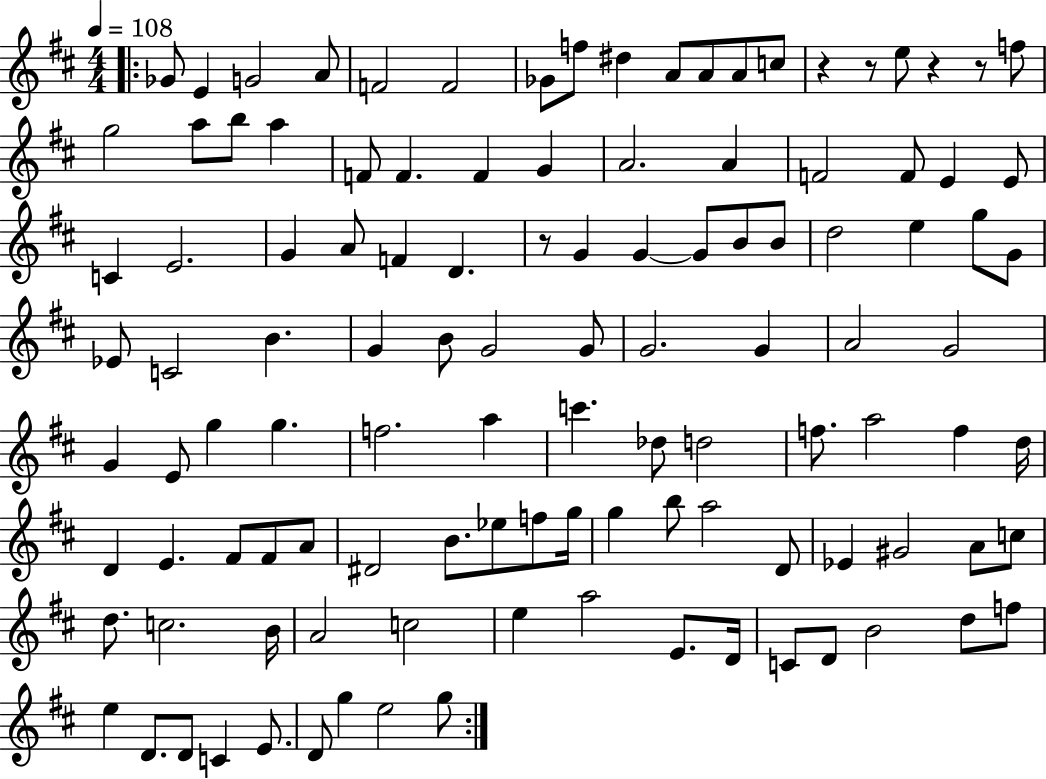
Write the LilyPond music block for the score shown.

{
  \clef treble
  \numericTimeSignature
  \time 4/4
  \key d \major
  \tempo 4 = 108
  \repeat volta 2 { \bar ".|:" ges'8 e'4 g'2 a'8 | f'2 f'2 | ges'8 f''8 dis''4 a'8 a'8 a'8 c''8 | r4 r8 e''8 r4 r8 f''8 | \break g''2 a''8 b''8 a''4 | f'8 f'4. f'4 g'4 | a'2. a'4 | f'2 f'8 e'4 e'8 | \break c'4 e'2. | g'4 a'8 f'4 d'4. | r8 g'4 g'4~ g'8 b'8 b'8 | d''2 e''4 g''8 g'8 | \break ees'8 c'2 b'4. | g'4 b'8 g'2 g'8 | g'2. g'4 | a'2 g'2 | \break g'4 e'8 g''4 g''4. | f''2. a''4 | c'''4. des''8 d''2 | f''8. a''2 f''4 d''16 | \break d'4 e'4. fis'8 fis'8 a'8 | dis'2 b'8. ees''8 f''8 g''16 | g''4 b''8 a''2 d'8 | ees'4 gis'2 a'8 c''8 | \break d''8. c''2. b'16 | a'2 c''2 | e''4 a''2 e'8. d'16 | c'8 d'8 b'2 d''8 f''8 | \break e''4 d'8. d'8 c'4 e'8. | d'8 g''4 e''2 g''8 | }
}